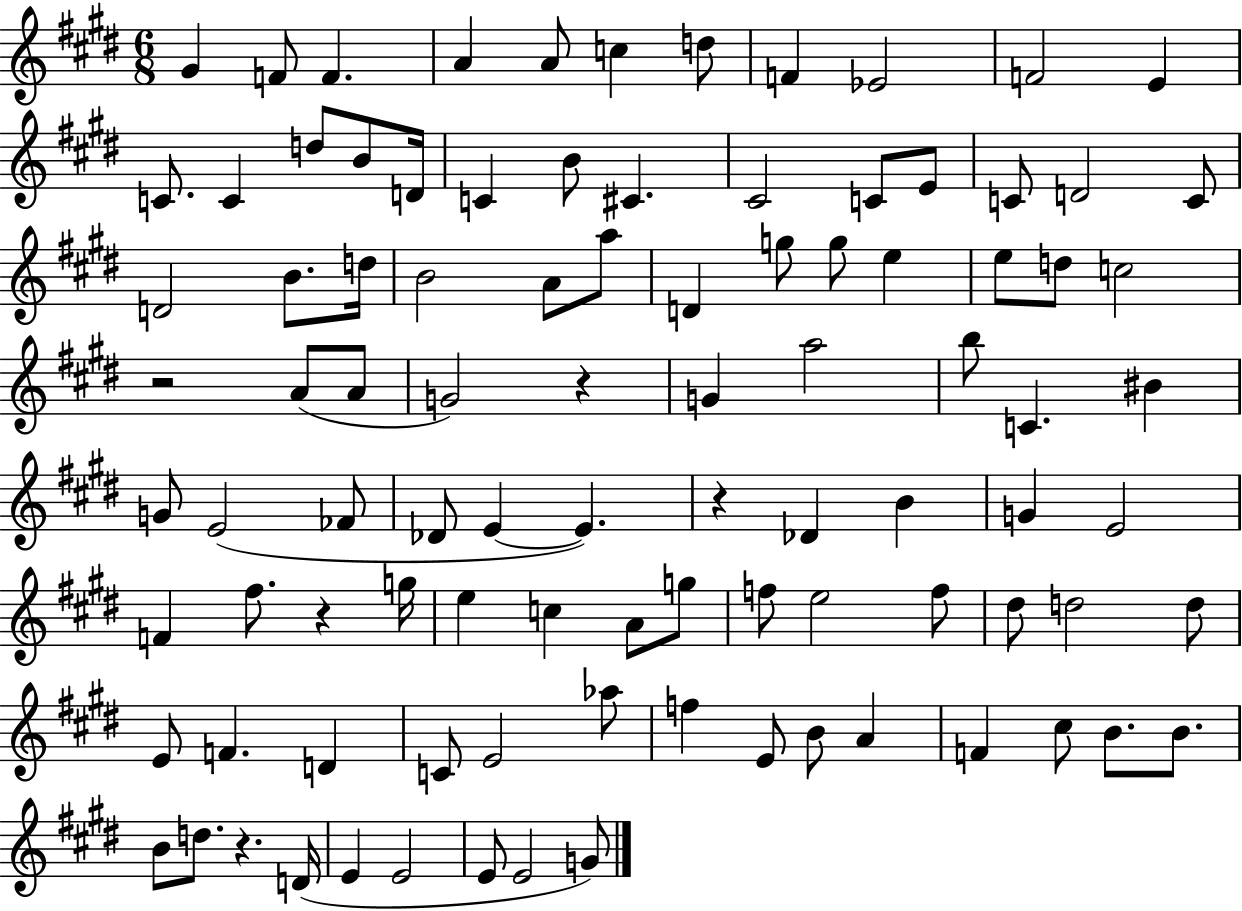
G#4/q F4/e F4/q. A4/q A4/e C5/q D5/e F4/q Eb4/h F4/h E4/q C4/e. C4/q D5/e B4/e D4/s C4/q B4/e C#4/q. C#4/h C4/e E4/e C4/e D4/h C4/e D4/h B4/e. D5/s B4/h A4/e A5/e D4/q G5/e G5/e E5/q E5/e D5/e C5/h R/h A4/e A4/e G4/h R/q G4/q A5/h B5/e C4/q. B#4/q G4/e E4/h Fb4/e Db4/e E4/q E4/q. R/q Db4/q B4/q G4/q E4/h F4/q F#5/e. R/q G5/s E5/q C5/q A4/e G5/e F5/e E5/h F5/e D#5/e D5/h D5/e E4/e F4/q. D4/q C4/e E4/h Ab5/e F5/q E4/e B4/e A4/q F4/q C#5/e B4/e. B4/e. B4/e D5/e. R/q. D4/s E4/q E4/h E4/e E4/h G4/e